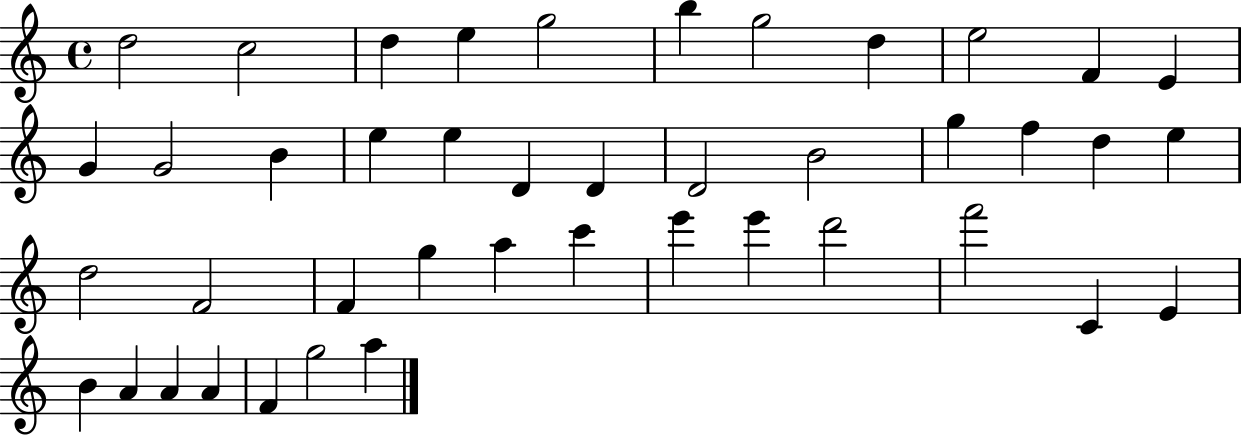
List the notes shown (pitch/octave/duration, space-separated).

D5/h C5/h D5/q E5/q G5/h B5/q G5/h D5/q E5/h F4/q E4/q G4/q G4/h B4/q E5/q E5/q D4/q D4/q D4/h B4/h G5/q F5/q D5/q E5/q D5/h F4/h F4/q G5/q A5/q C6/q E6/q E6/q D6/h F6/h C4/q E4/q B4/q A4/q A4/q A4/q F4/q G5/h A5/q